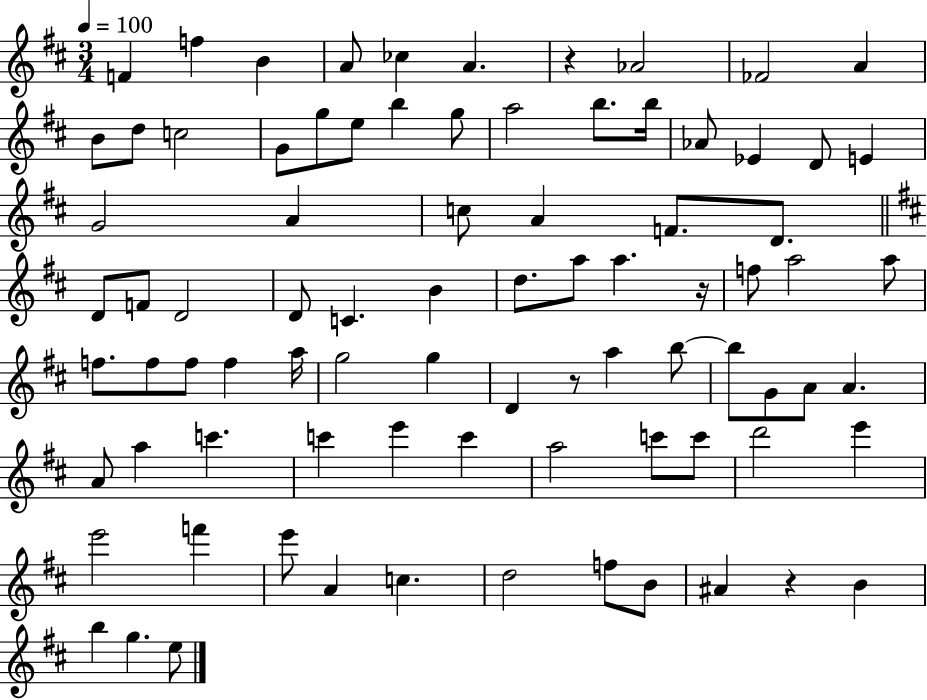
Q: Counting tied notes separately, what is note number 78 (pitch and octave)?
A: B5